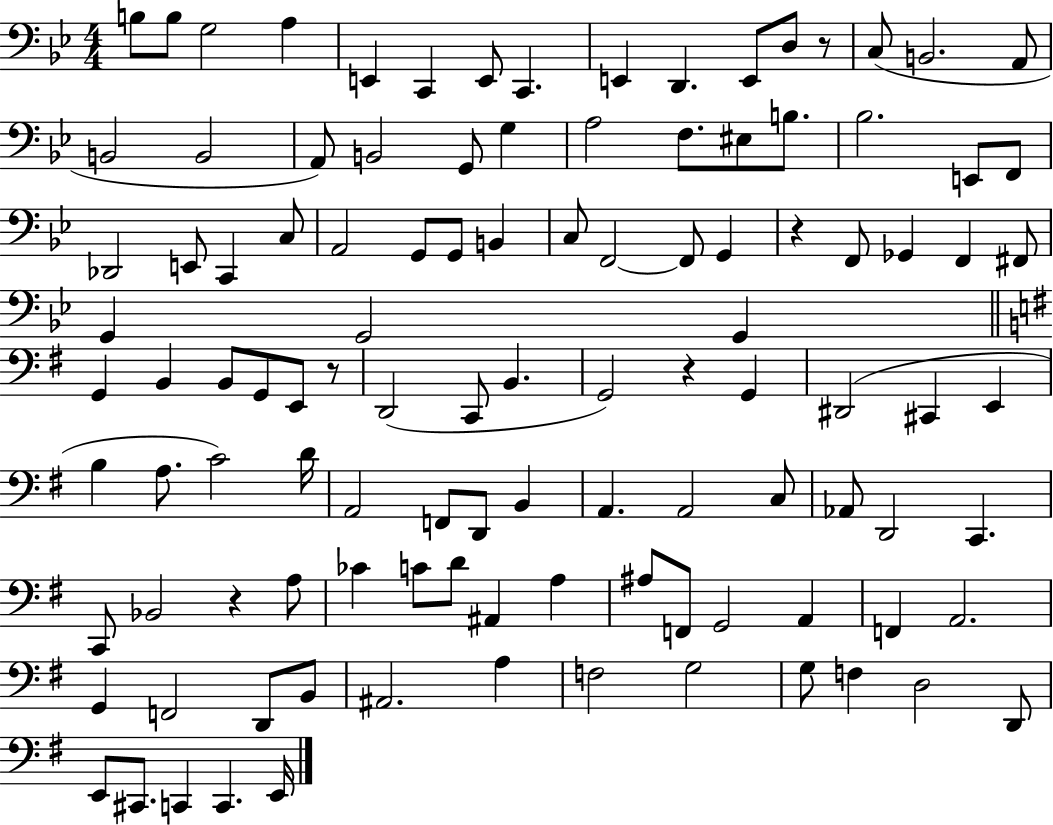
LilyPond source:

{
  \clef bass
  \numericTimeSignature
  \time 4/4
  \key bes \major
  b8 b8 g2 a4 | e,4 c,4 e,8 c,4. | e,4 d,4. e,8 d8 r8 | c8( b,2. a,8 | \break b,2 b,2 | a,8) b,2 g,8 g4 | a2 f8. eis8 b8. | bes2. e,8 f,8 | \break des,2 e,8 c,4 c8 | a,2 g,8 g,8 b,4 | c8 f,2~ f,8 g,4 | r4 f,8 ges,4 f,4 fis,8 | \break g,4 g,2 g,4 | \bar "||" \break \key e \minor g,4 b,4 b,8 g,8 e,8 r8 | d,2( c,8 b,4. | g,2) r4 g,4 | dis,2( cis,4 e,4 | \break b4 a8. c'2) d'16 | a,2 f,8 d,8 b,4 | a,4. a,2 c8 | aes,8 d,2 c,4. | \break c,8 bes,2 r4 a8 | ces'4 c'8 d'8 ais,4 a4 | ais8 f,8 g,2 a,4 | f,4 a,2. | \break g,4 f,2 d,8 b,8 | ais,2. a4 | f2 g2 | g8 f4 d2 d,8 | \break e,8 cis,8. c,4 c,4. e,16 | \bar "|."
}